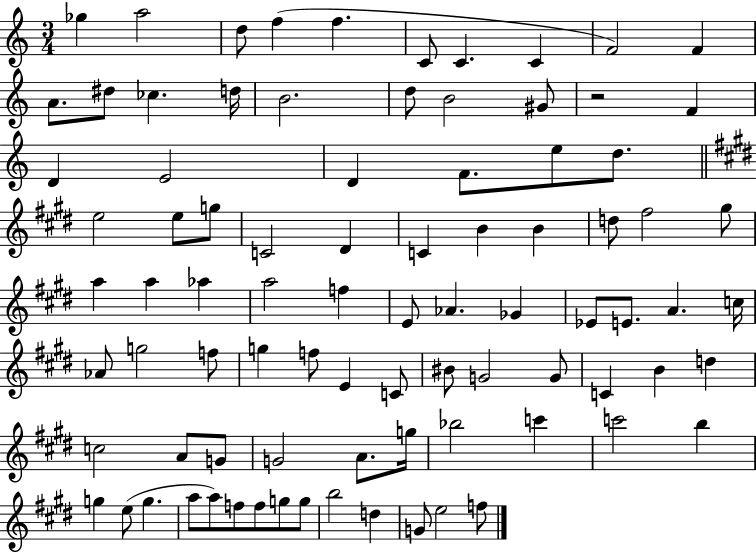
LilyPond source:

{
  \clef treble
  \numericTimeSignature
  \time 3/4
  \key c \major
  ges''4 a''2 | d''8 f''4( f''4. | c'8 c'4. c'4 | f'2) f'4 | \break a'8. dis''8 ces''4. d''16 | b'2. | d''8 b'2 gis'8 | r2 f'4 | \break d'4 e'2 | d'4 f'8. e''8 d''8. | \bar "||" \break \key e \major e''2 e''8 g''8 | c'2 dis'4 | c'4 b'4 b'4 | d''8 fis''2 gis''8 | \break a''4 a''4 aes''4 | a''2 f''4 | e'8 aes'4. ges'4 | ees'8 e'8. a'4. c''16 | \break aes'8 g''2 f''8 | g''4 f''8 e'4 c'8 | bis'8 g'2 g'8 | c'4 b'4 d''4 | \break c''2 a'8 g'8 | g'2 a'8. g''16 | bes''2 c'''4 | c'''2 b''4 | \break g''4 e''8( g''4. | a''8 a''8) f''8 f''8 g''8 g''8 | b''2 d''4 | g'8 e''2 f''8 | \break \bar "|."
}